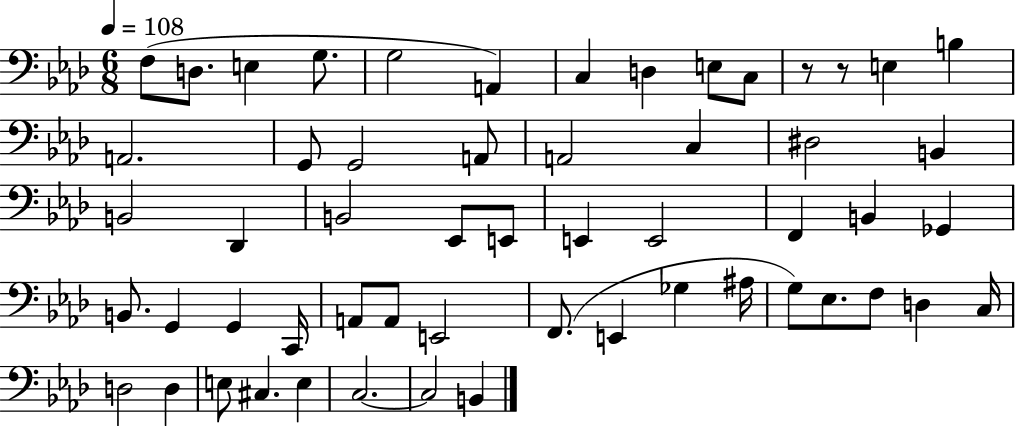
{
  \clef bass
  \numericTimeSignature
  \time 6/8
  \key aes \major
  \tempo 4 = 108
  f8( d8. e4 g8. | g2 a,4) | c4 d4 e8 c8 | r8 r8 e4 b4 | \break a,2. | g,8 g,2 a,8 | a,2 c4 | dis2 b,4 | \break b,2 des,4 | b,2 ees,8 e,8 | e,4 e,2 | f,4 b,4 ges,4 | \break b,8. g,4 g,4 c,16 | a,8 a,8 e,2 | f,8.( e,4 ges4 ais16 | g8) ees8. f8 d4 c16 | \break d2 d4 | e8 cis4. e4 | c2.~ | c2 b,4 | \break \bar "|."
}